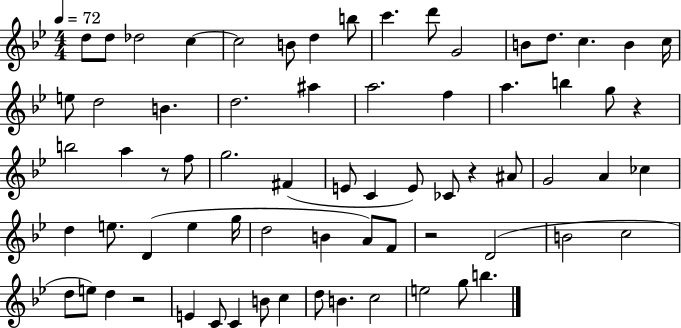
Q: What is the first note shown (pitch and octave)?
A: D5